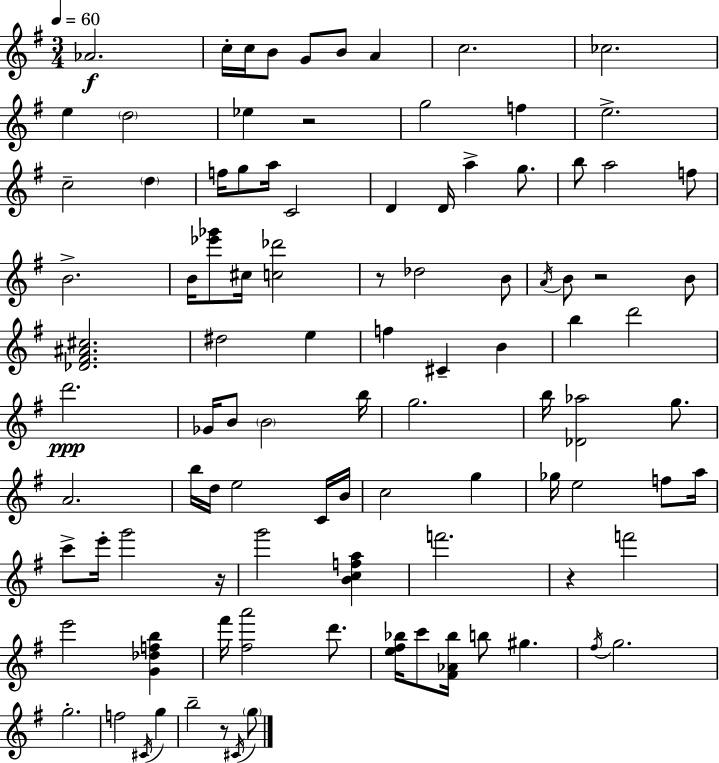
Ab4/h. C5/s C5/s B4/e G4/e B4/e A4/q C5/h. Cb5/h. E5/q D5/h Eb5/q R/h G5/h F5/q E5/h. C5/h D5/q F5/s G5/e A5/s C4/h D4/q D4/s A5/q G5/e. B5/e A5/h F5/e B4/h. B4/s [Eb6,Gb6]/e C#5/s [C5,Db6]/h R/e Db5/h B4/e {A4/s} B4/e R/h B4/e [Db4,F#4,A#4,C#5]/h. D#5/h E5/q F5/q C#4/q B4/q B5/q D6/h D6/h. Gb4/s B4/e B4/h B5/s G5/h. B5/s [Db4,Ab5]/h G5/e. A4/h. B5/s D5/s E5/h C4/s B4/s C5/h G5/q Gb5/s E5/h F5/e A5/s C6/e E6/s G6/h R/s G6/h [B4,C5,F5,A5]/q F6/h. R/q F6/h E6/h [G4,Db5,F5,B5]/q F#6/s [F#5,A6]/h D6/e. [E5,F#5,Bb5]/s C6/e [F#4,Ab4,Bb5]/s B5/e G#5/q. {F#5/s} G5/h. G5/h. F5/h {C#4/s} G5/q B5/h R/e {C#4/s} G5/e